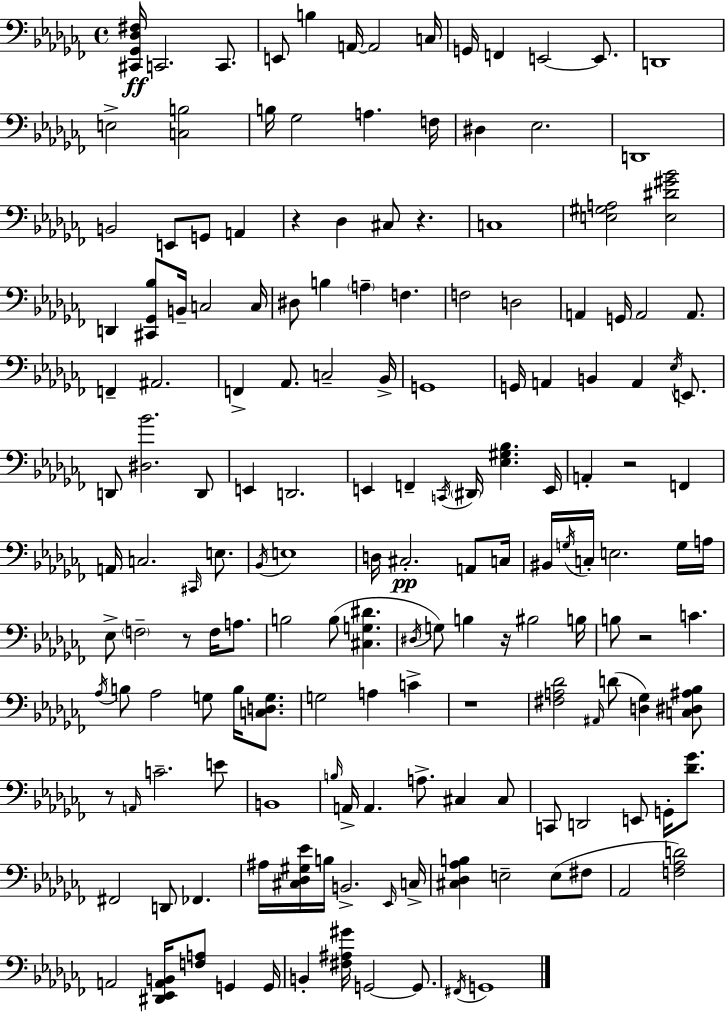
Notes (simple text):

[C#2,Gb2,Db3,F#3]/s C2/h. C2/e. E2/e B3/q A2/s A2/h C3/s G2/s F2/q E2/h E2/e. D2/w E3/h [C3,B3]/h B3/s Gb3/h A3/q. F3/s D#3/q Eb3/h. D2/w B2/h E2/e G2/e A2/q R/q Db3/q C#3/e R/q. C3/w [E3,G#3,A3]/h [E3,D#4,G#4,Bb4]/h D2/q [C#2,Gb2,Bb3]/e B2/s C3/h C3/s D#3/e B3/q A3/q F3/q. F3/h D3/h A2/q G2/s A2/h A2/e. F2/q A#2/h. F2/q Ab2/e. C3/h Bb2/s G2/w G2/s A2/q B2/q A2/q {Eb3/s} E2/e. D2/e [D#3,Bb4]/h. D2/e E2/q D2/h. E2/q F2/q {C2/s} D#2/s [Eb3,G#3,Bb3]/q. E2/s A2/q R/h F2/q A2/s C3/h. {C#2/s} E3/e. {Bb2/s} E3/w D3/s C#3/h. A2/e C3/s B#2/s {G3/s} C3/s E3/h. G3/s A3/s Eb3/e F3/h R/e F3/s A3/e. B3/h B3/e [C#3,G3,D#4]/q. {D#3/s} G3/e B3/q R/s B#3/h B3/s B3/e R/h C4/q. {Ab3/s} B3/e Ab3/h G3/e B3/s [C3,D3,G3]/e. G3/h A3/q C4/q R/w [F#3,A3,Db4]/h {A#2/s} D4/e [D3,Gb3]/q [C3,D#3,A#3,Bb3]/e R/e {A2/s} C4/h. E4/e B2/w {B3/s} A2/s A2/q. A3/e. C#3/q C#3/e C2/e D2/h E2/e G2/s [Db4,Gb4]/e. F#2/h D2/e Fb2/q. A#3/s [C#3,Db3,G#3,Eb4]/s B3/s B2/h. {Eb2/s} C3/s [C#3,Db3,Ab3,B3]/q E3/h E3/e F#3/e Ab2/h [F3,Ab3,D4]/h A2/h [D#2,Eb2,A2,B2]/s [F3,A3]/e G2/q G2/s B2/q [F#3,A#3,G#4]/s G2/h G2/e. {F#2/s} G2/w